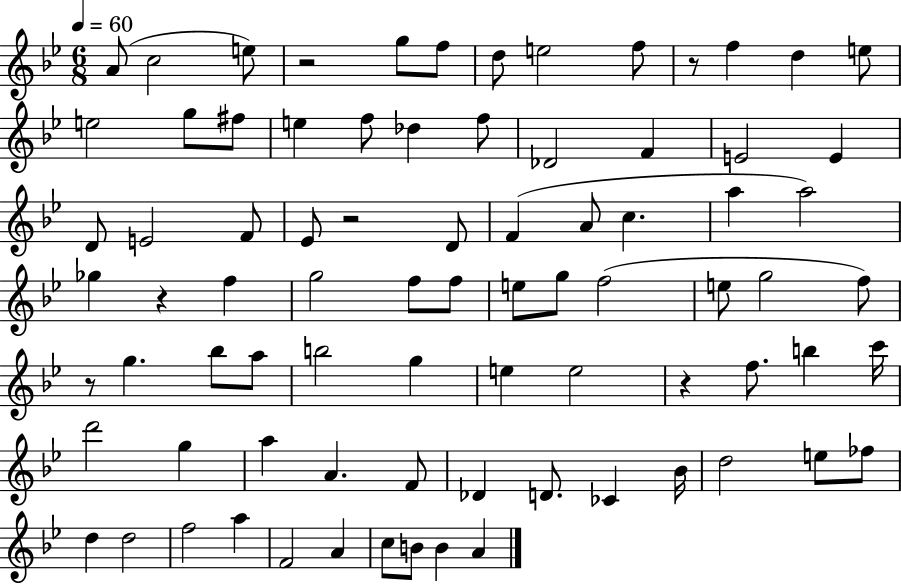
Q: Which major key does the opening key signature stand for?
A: Bb major